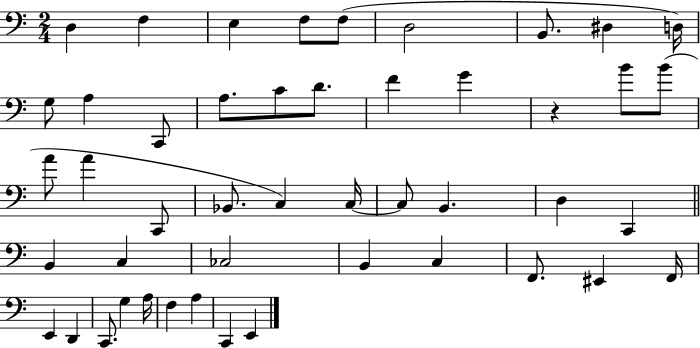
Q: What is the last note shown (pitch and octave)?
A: E2